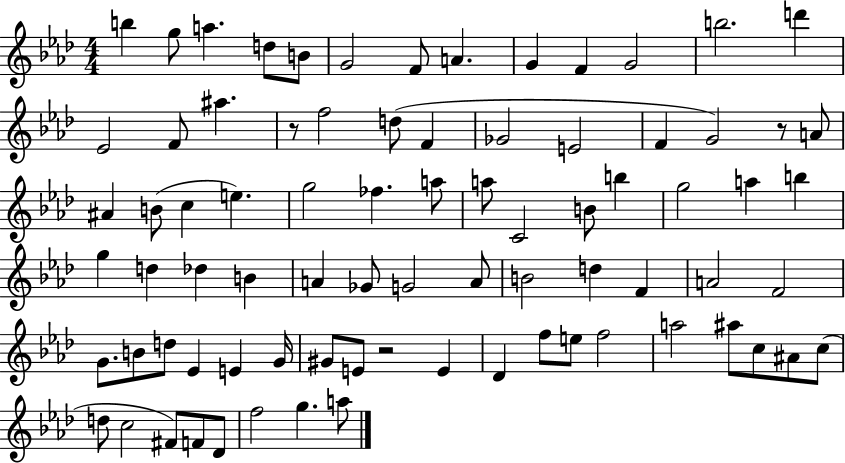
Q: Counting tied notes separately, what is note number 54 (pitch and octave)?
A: D5